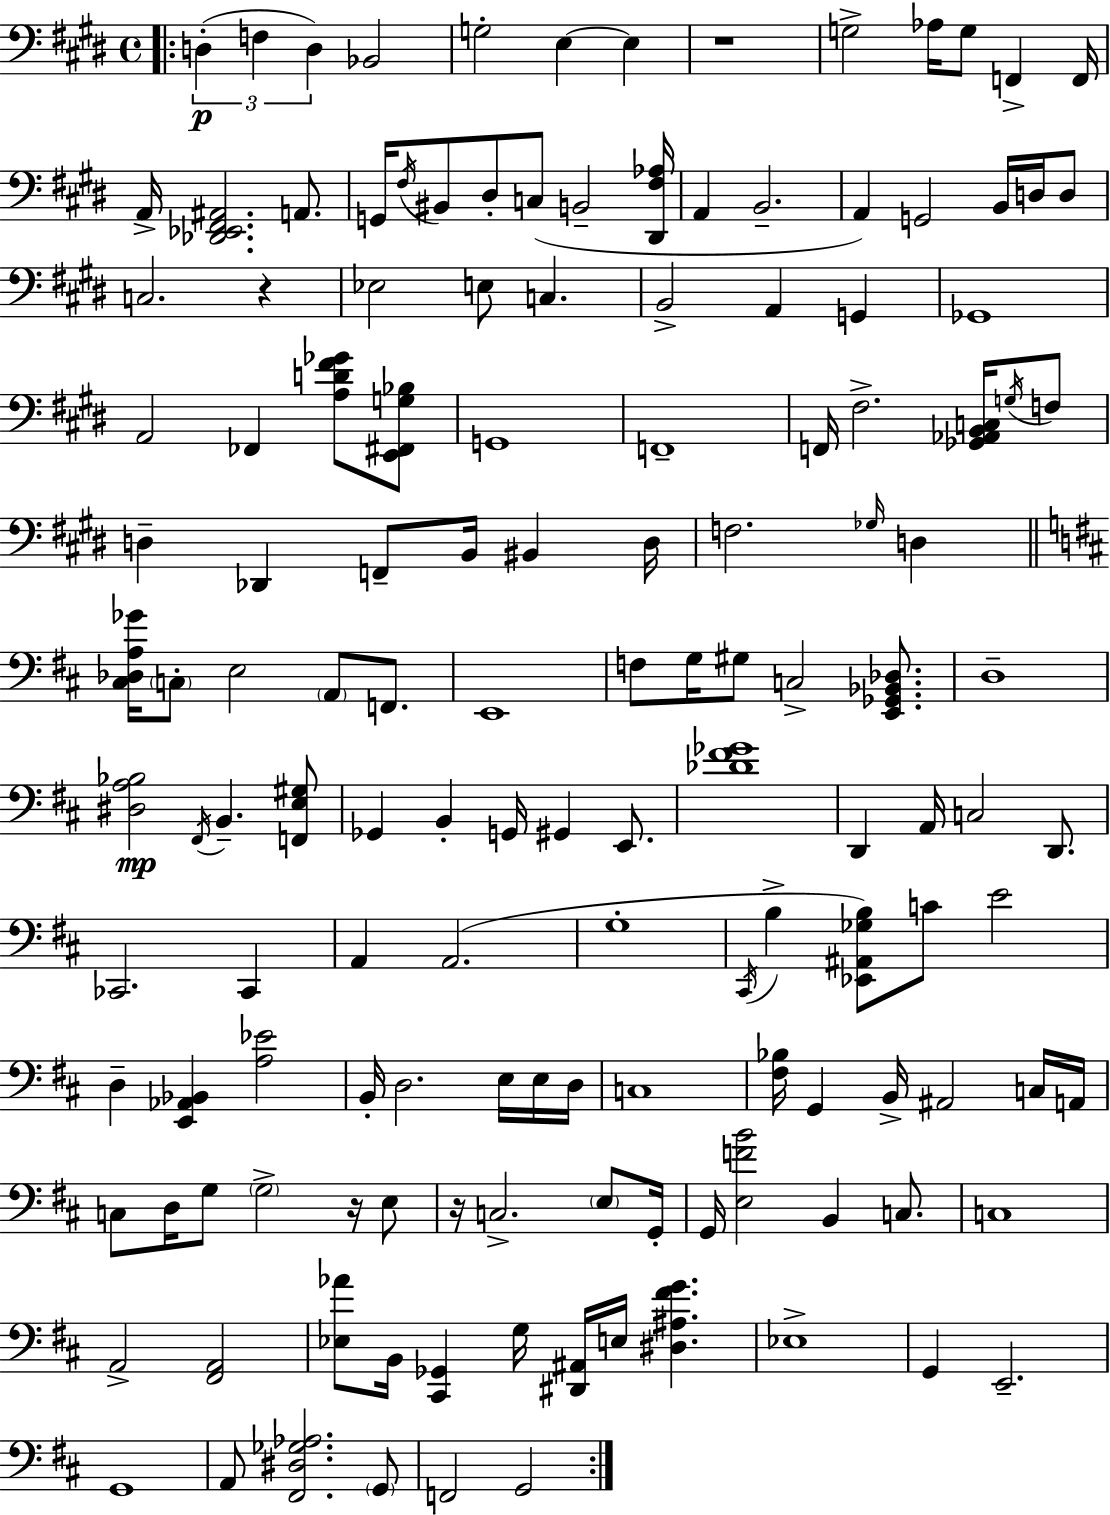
{
  \clef bass
  \time 4/4
  \defaultTimeSignature
  \key e \major
  \repeat volta 2 { \bar ".|:" \tuplet 3/2 { d4-.(\p f4 d4) } bes,2 | g2-. e4~ e4 | r1 | g2-> aes16 g8 f,4-> f,16 | \break a,16-> <des, ees, fis, ais,>2. a,8. | g,16 \acciaccatura { fis16 } bis,8 dis8-. c8( b,2-- <dis, fis aes>16 | a,4 b,2.-- | a,4) g,2 b,16 d16 d8 | \break c2. r4 | ees2 e8 c4. | b,2-> a,4 g,4 | ges,1 | \break a,2 fes,4 <a d' fis' ges'>8 <e, fis, g bes>8 | g,1 | f,1-- | f,16 fis2.-> <ges, aes, b, c>16 \acciaccatura { g16 } f8 | \break d4-- des,4 f,8-- b,16 bis,4 d16 | f2. \grace { ges16 } d4 | \bar "||" \break \key d \major <cis des a ges'>16 \parenthesize c8-. e2 \parenthesize a,8 f,8. | e,1 | f8 g16 gis8 c2-> <e, ges, bes, des>8. | d1-- | \break <dis a bes>2\mp \acciaccatura { fis,16 } b,4.-- <f, e gis>8 | ges,4 b,4-. g,16 gis,4 e,8. | <des' fis' ges'>1 | d,4 a,16 c2 d,8. | \break ces,2. ces,4 | a,4 a,2.( | g1-. | \acciaccatura { cis,16 } b4-> <ees, ais, ges b>8) c'8 e'2 | \break d4-- <e, aes, bes,>4 <a ees'>2 | b,16-. d2. e16 e16 d16 | c1 | <fis bes>16 g,4 b,16-> ais,2 c16 a,16 | \break c8 d16 g8 \parenthesize g2-> r16 e8 | r16 c2.-> \parenthesize e8 g,16-. | g,16 <e f' b'>2 b,4 c8. | c1 | \break a,2-> <fis, a,>2 | <ees aes'>8 b,16 <cis, ges,>4 g16 <dis, ais,>16 e16 <dis ais fis' g'>4. | ees1-> | g,4 e,2.-- | \break g,1 | a,8 <fis, dis ges aes>2. \parenthesize g,8 | f,2 g,2 | }
}